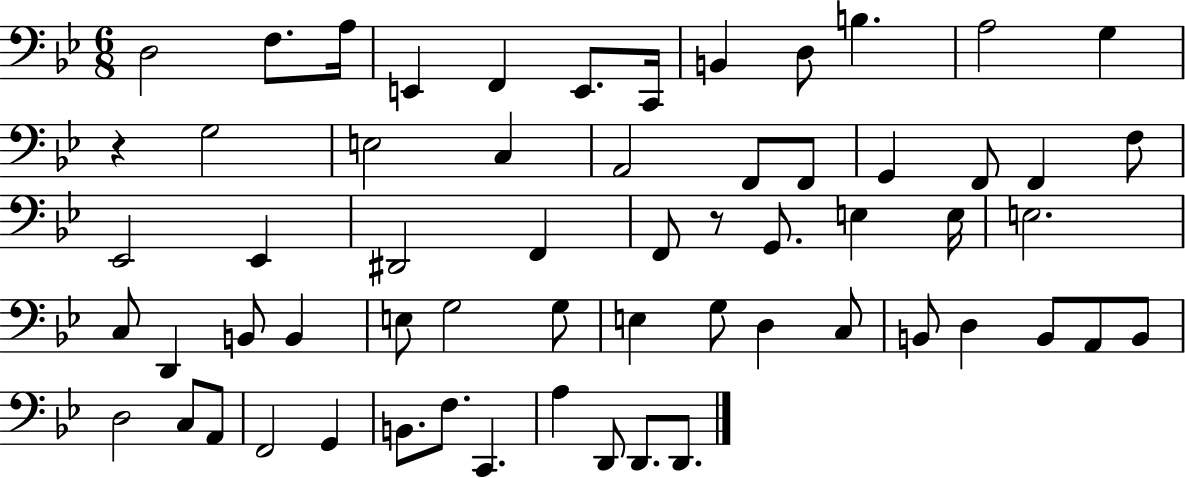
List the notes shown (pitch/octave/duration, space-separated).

D3/h F3/e. A3/s E2/q F2/q E2/e. C2/s B2/q D3/e B3/q. A3/h G3/q R/q G3/h E3/h C3/q A2/h F2/e F2/e G2/q F2/e F2/q F3/e Eb2/h Eb2/q D#2/h F2/q F2/e R/e G2/e. E3/q E3/s E3/h. C3/e D2/q B2/e B2/q E3/e G3/h G3/e E3/q G3/e D3/q C3/e B2/e D3/q B2/e A2/e B2/e D3/h C3/e A2/e F2/h G2/q B2/e. F3/e. C2/q. A3/q D2/e D2/e. D2/e.